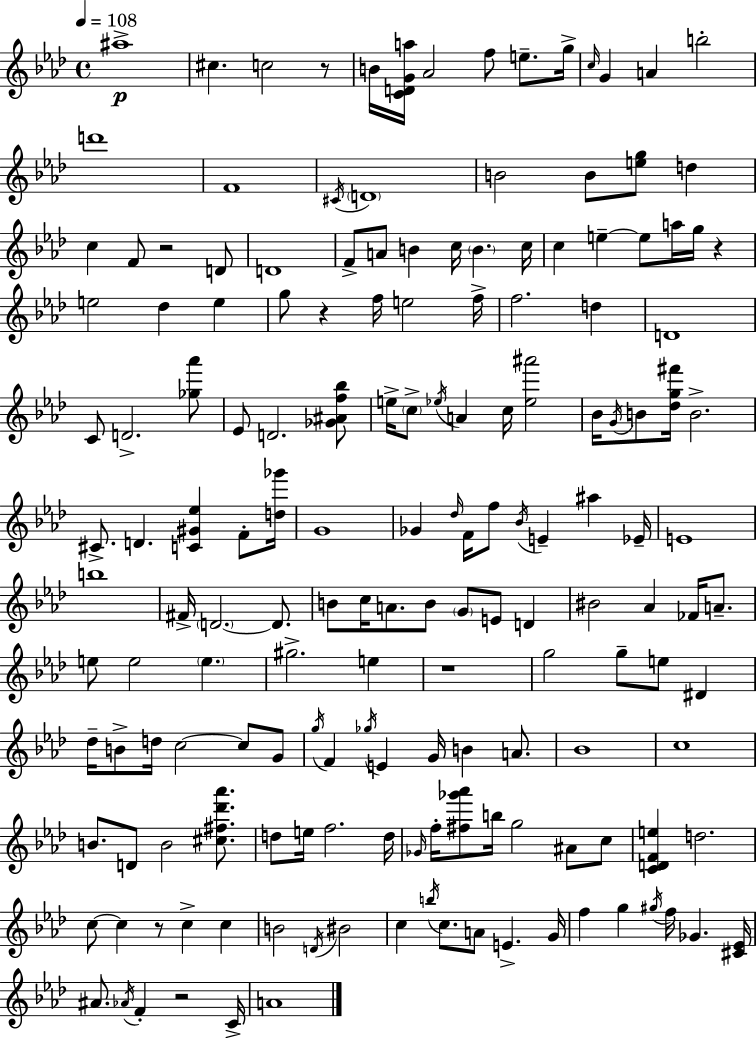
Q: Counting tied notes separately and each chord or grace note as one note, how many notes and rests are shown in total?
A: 165